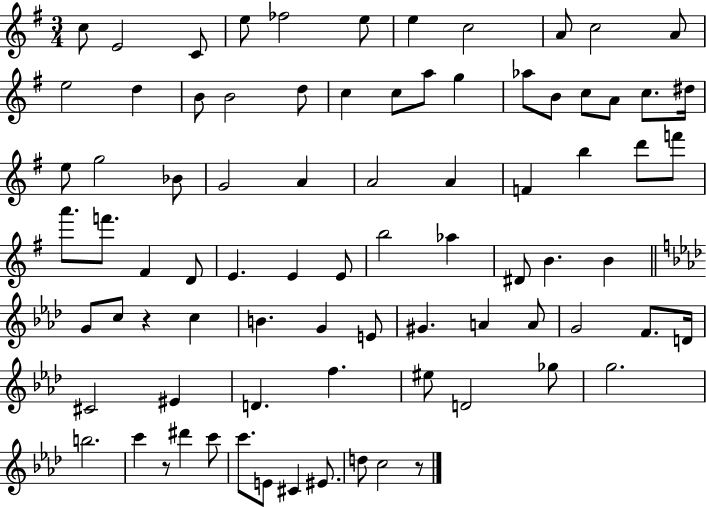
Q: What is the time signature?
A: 3/4